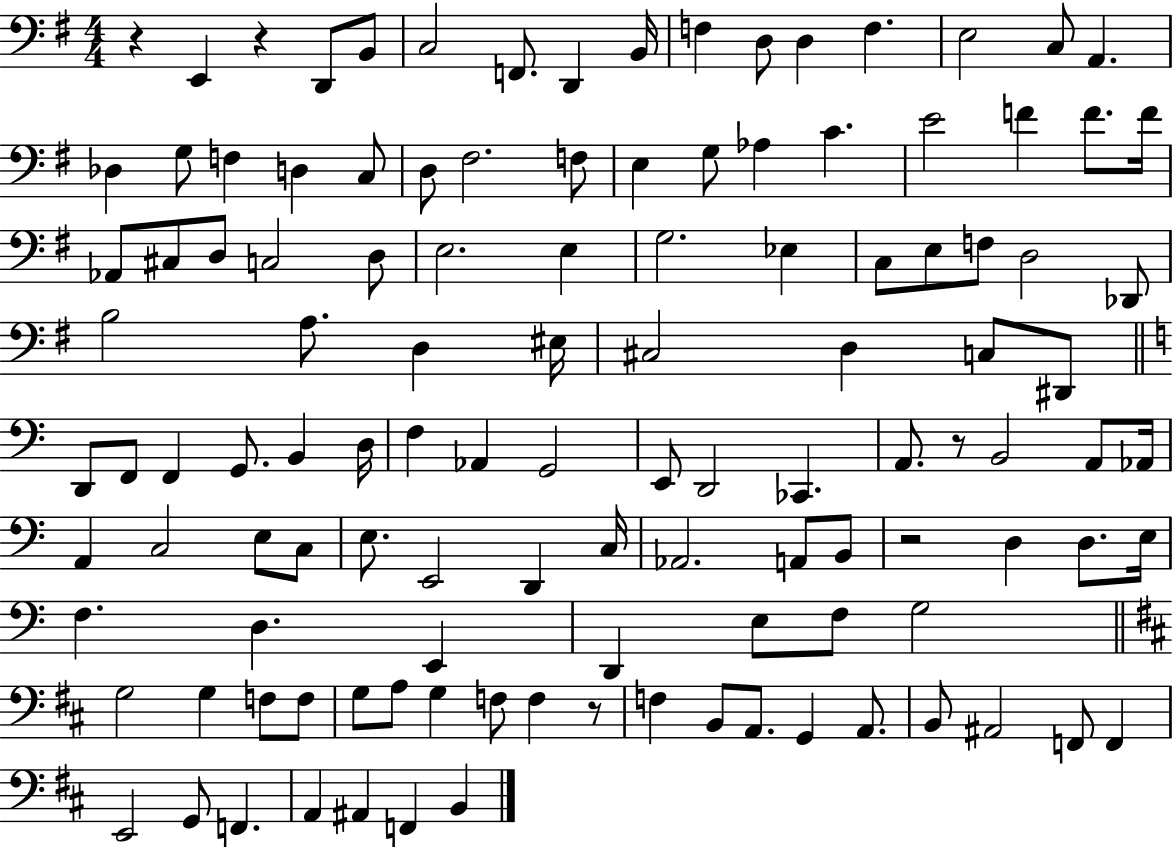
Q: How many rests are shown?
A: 5